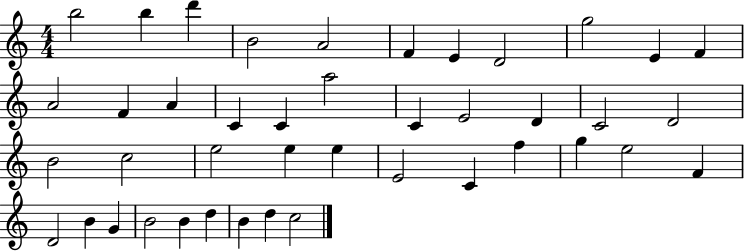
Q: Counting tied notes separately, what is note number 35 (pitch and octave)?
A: B4